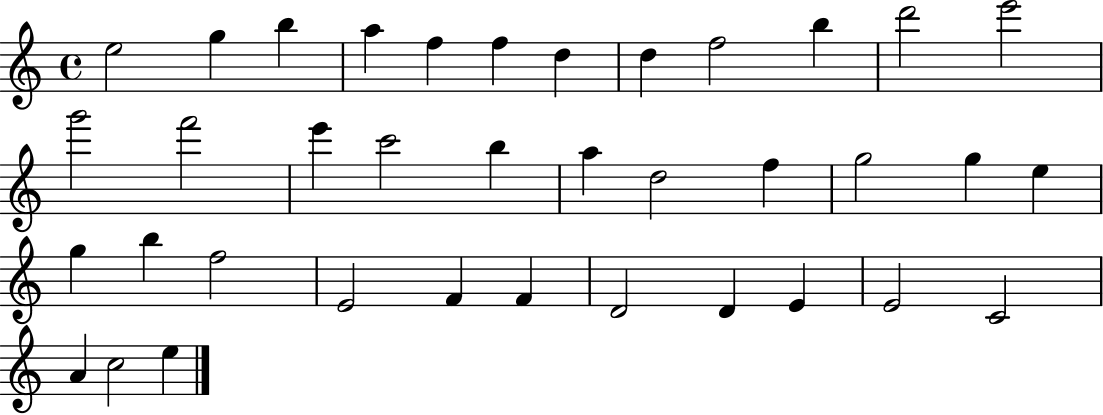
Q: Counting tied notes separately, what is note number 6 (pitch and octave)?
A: F5